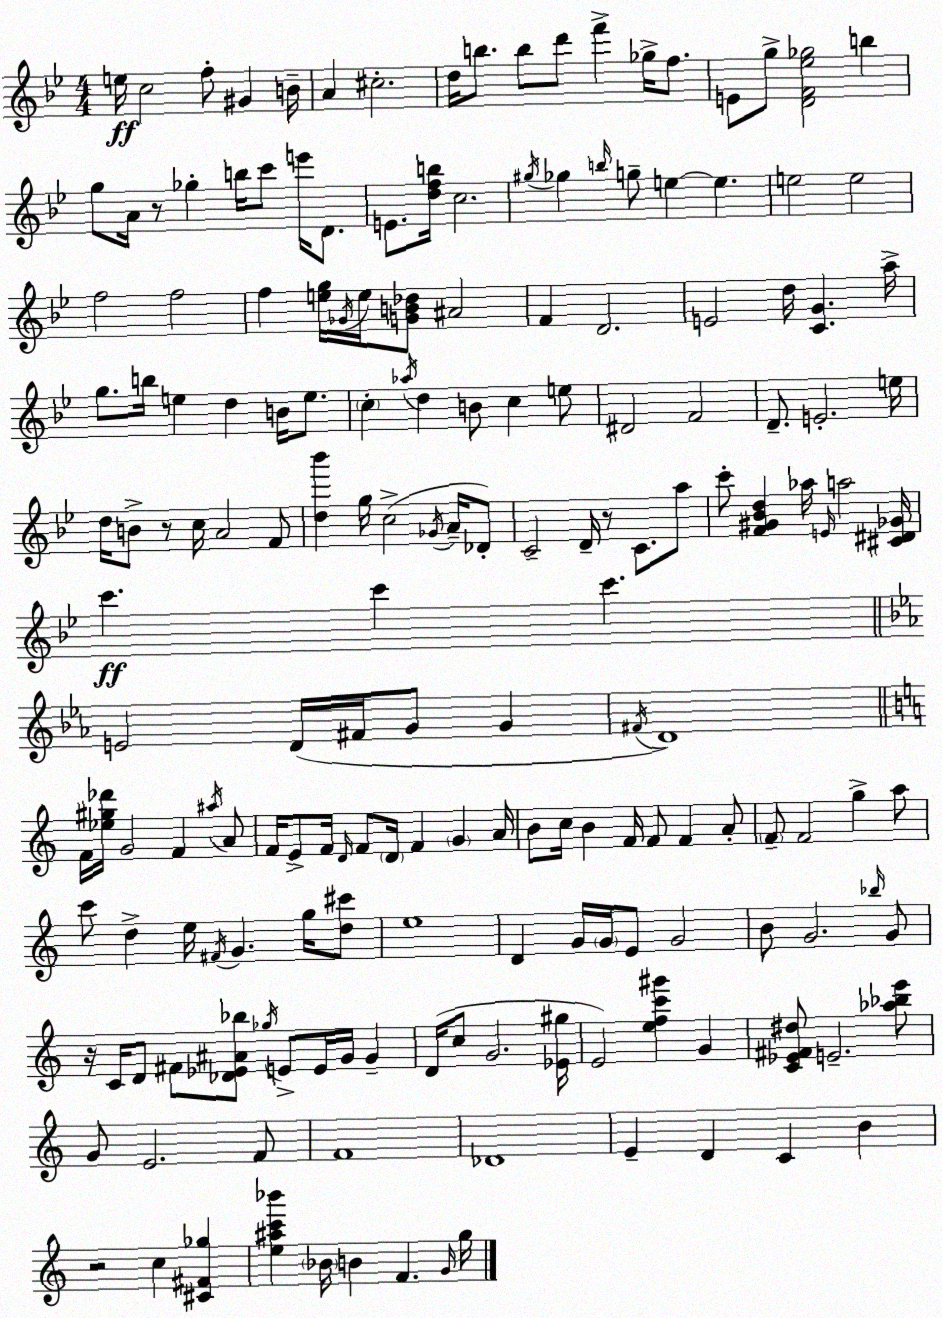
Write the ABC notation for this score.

X:1
T:
M:4/4
L:1/8
K:Bb
!ff!=e/2 c4 .f ^G2 !tenuto!=B/2 | A2 .^c6 | d/2 =b3/2 =b d' !accent!f'2 !accent!_g/2 f3/2 | =E !accent!g [DF_e_g]4 =b2 |
g A/2 z ._g2 =b/2 c' =e'/2 D3/2 | =E3/2 [df=b]/2 c6 | {/^g/2} _g2 {=b/2} !tenuto!=g =e2- =e3 | =e4 =e4 |
f4 f4 | f2 [=eg]/2 {/_G/2} =e/2 [=G=B_d] ^A4 | F2 D6 | =E4 d/2 [CG]3 !accent!a/2 |
g3/2 =b/2 =e2 d2 =B/2 =e3/2 | .c2 {/_a/2} d2 =B c2 =e | ^D4 F4 | !tenuto!D3/2 .=E6 =e/2 |
d/2 !accent!=B z c/2 A4 F | [db']2 g/2 (!accent!c4 {/_G/2} !tenuto!A/2 ._D) | !tenuto!C4 !tenuto!D/2 z C3/2 a | .c' [F^GBd]2 _a/2 {=E/2} =a4 [^C^D_G]/2 |
!ff!c'3 c'2 c'3 ||
K:Cm
=E4 (D/2 ^F/2 G G2 | {/^F/2} D8) ||
K:C
F/2 [_e^g_d']/2 =G4 F2 {/^a/2} =A | F/2 !accent!E F/2 {D/2} F D/2 F2 G2 A/2 | B c/2 B2 F/2 F F2 .A | !tenuto!F F4 !accent!g2 a |
c' !accent!d2 e/2 {/^F/2} G3 g/2 [d^c'] | e8 | D2 G/2 G/2 E G4 | B G6 {_b/2} G |
z/2 C/2 D ^F [_D_E^A_b] {/_g/2} !accent!=E =E/2 =G/2 !tenuto!=G2 | (D/2 c G6 [_E^g]/2 | E4) [efc'^g']2 =G2 | [C_E^F^d] !tenuto!=E6 [_a_b=e'] |
G E6 F | F8 | _D8 | !tenuto!E2 D2 C2 B2 |
z4 c2 [^C^F_g]2 | [e^ac'_b']2 _B/2 =B2 F3 {G/2} g/2 |]